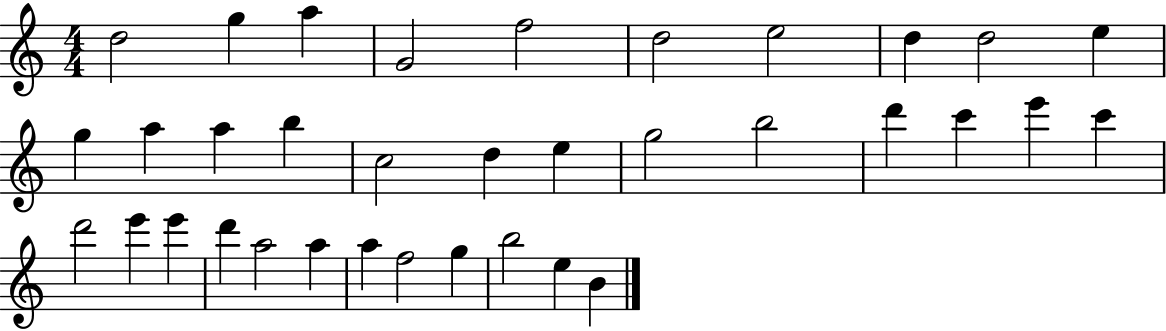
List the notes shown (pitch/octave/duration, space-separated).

D5/h G5/q A5/q G4/h F5/h D5/h E5/h D5/q D5/h E5/q G5/q A5/q A5/q B5/q C5/h D5/q E5/q G5/h B5/h D6/q C6/q E6/q C6/q D6/h E6/q E6/q D6/q A5/h A5/q A5/q F5/h G5/q B5/h E5/q B4/q